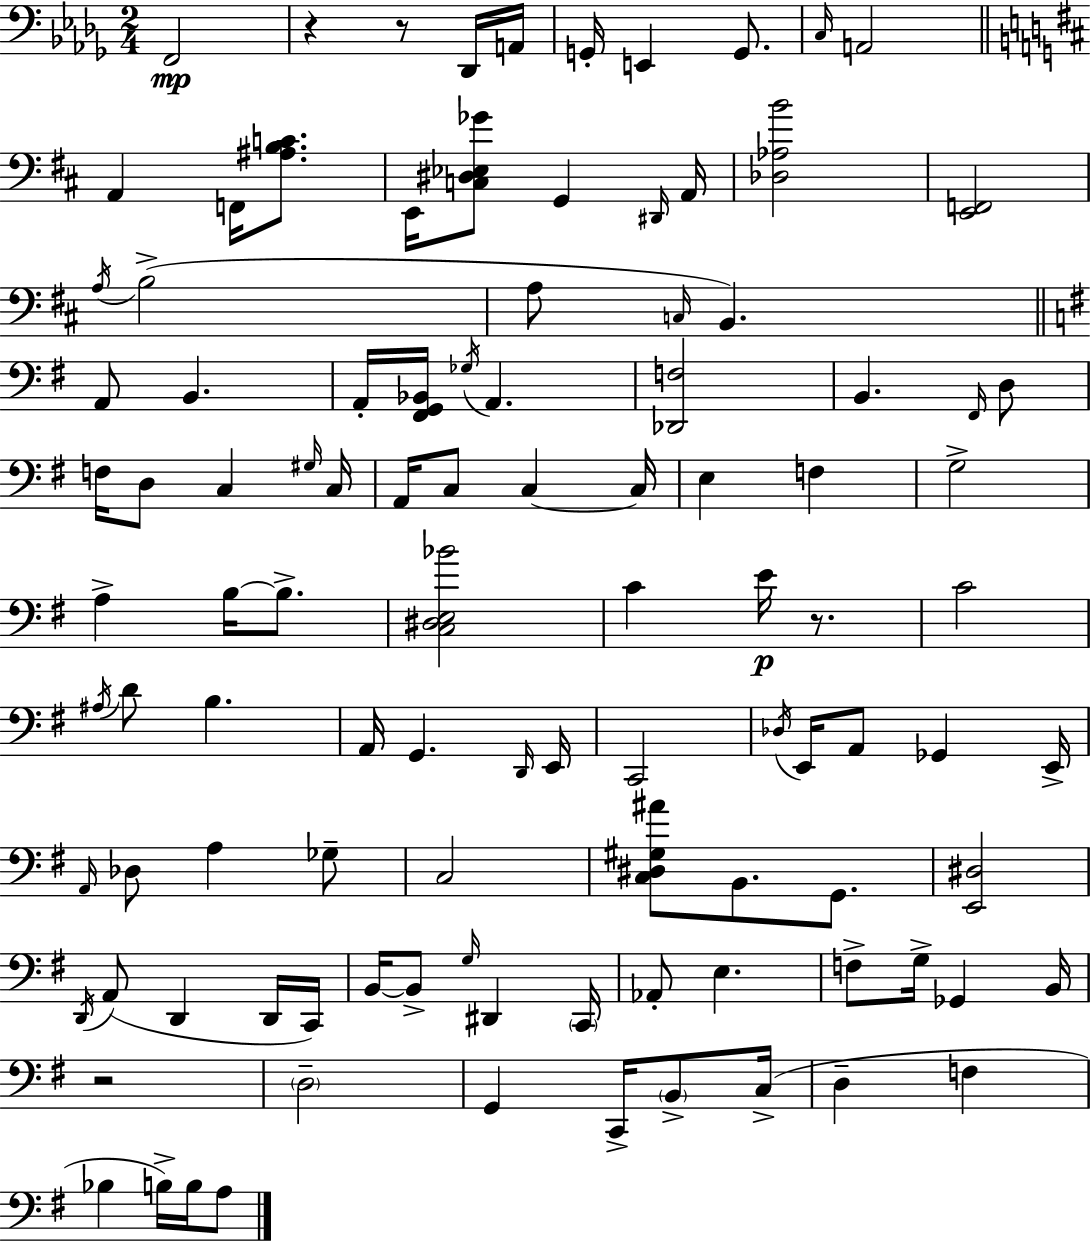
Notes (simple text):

F2/h R/q R/e Db2/s A2/s G2/s E2/q G2/e. {C3/s} A2/h A2/q F2/s [A#3,B3,C4]/e. E2/s [C3,D#3,Eb3,Gb4]/e G2/q {D#2/s} A2/s [Db3,Ab3,B4]/h [E2,F2]/h {A3/s} B3/h A3/e {C3/s} B2/q. A2/e B2/q. A2/s [F#2,G2,Bb2]/s {Gb3/s} A2/q. [Db2,F3]/h B2/q. {F#2/s} D3/e F3/s D3/e C3/q {G#3/s} C3/s A2/s C3/e C3/q C3/s E3/q F3/q G3/h A3/q B3/s B3/e. [C3,D#3,E3,Bb4]/h C4/q E4/s R/e. C4/h {A#3/s} D4/e B3/q. A2/s G2/q. {D2/s} E2/s C2/h {Db3/s} E2/s A2/e Gb2/q E2/s {A2/s} Db3/e A3/q Gb3/e C3/h [C3,D#3,G#3,A#4]/e B2/e. G2/e. [E2,D#3]/h {D2/s} A2/e D2/q D2/s C2/s B2/s B2/e {G3/s} D#2/q C2/s Ab2/e E3/q. F3/e G3/s Gb2/q B2/s R/h D3/h G2/q C2/s B2/e C3/s D3/q F3/q Bb3/q B3/s B3/s A3/e